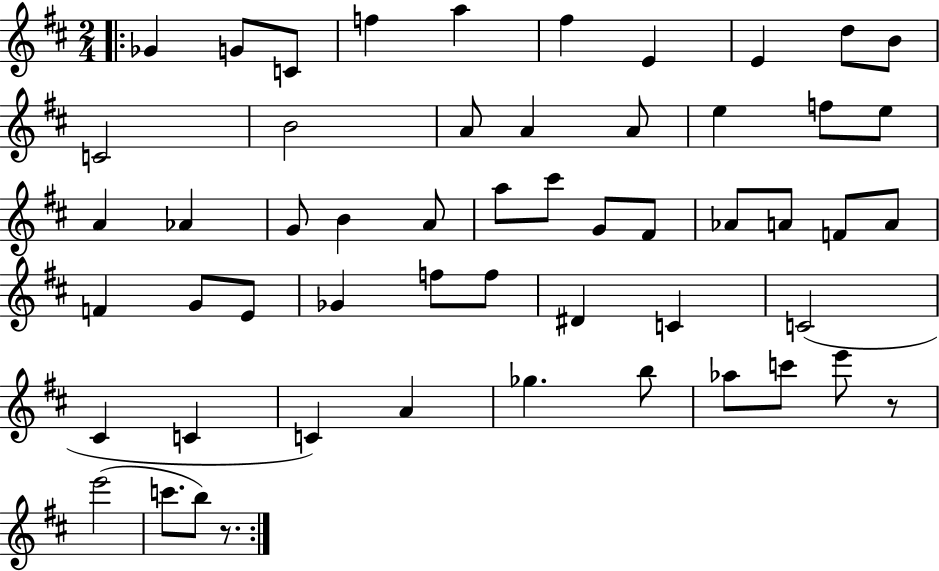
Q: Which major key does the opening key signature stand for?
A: D major